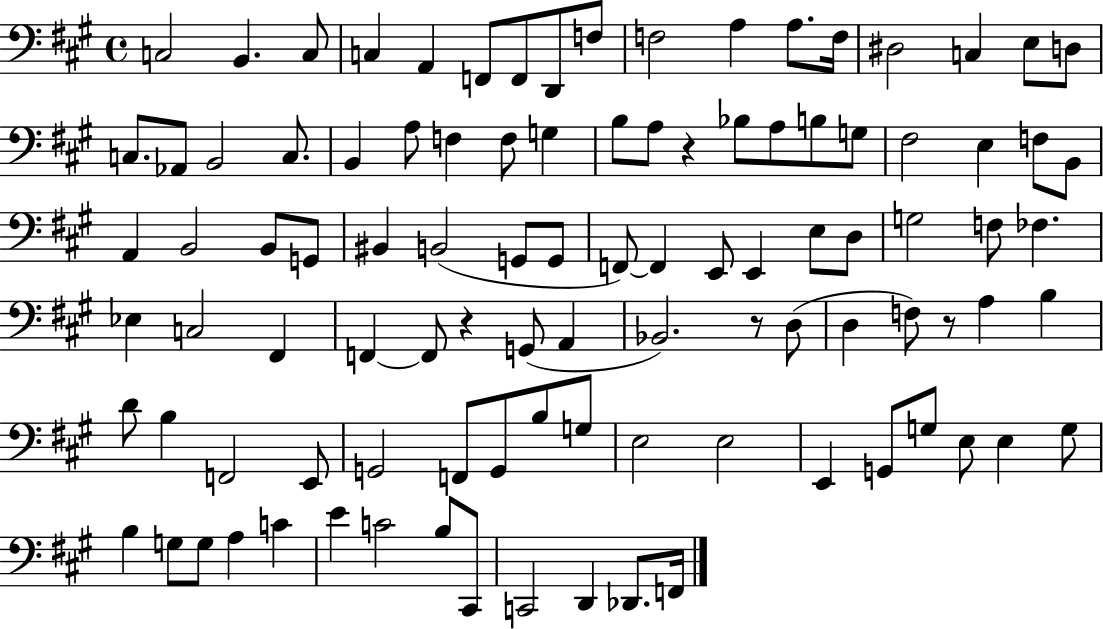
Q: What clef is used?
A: bass